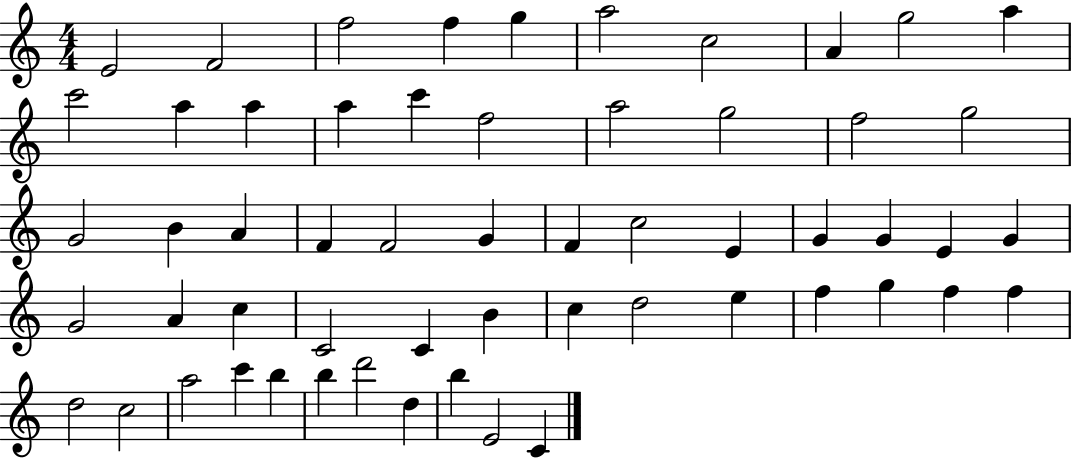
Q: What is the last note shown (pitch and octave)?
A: C4